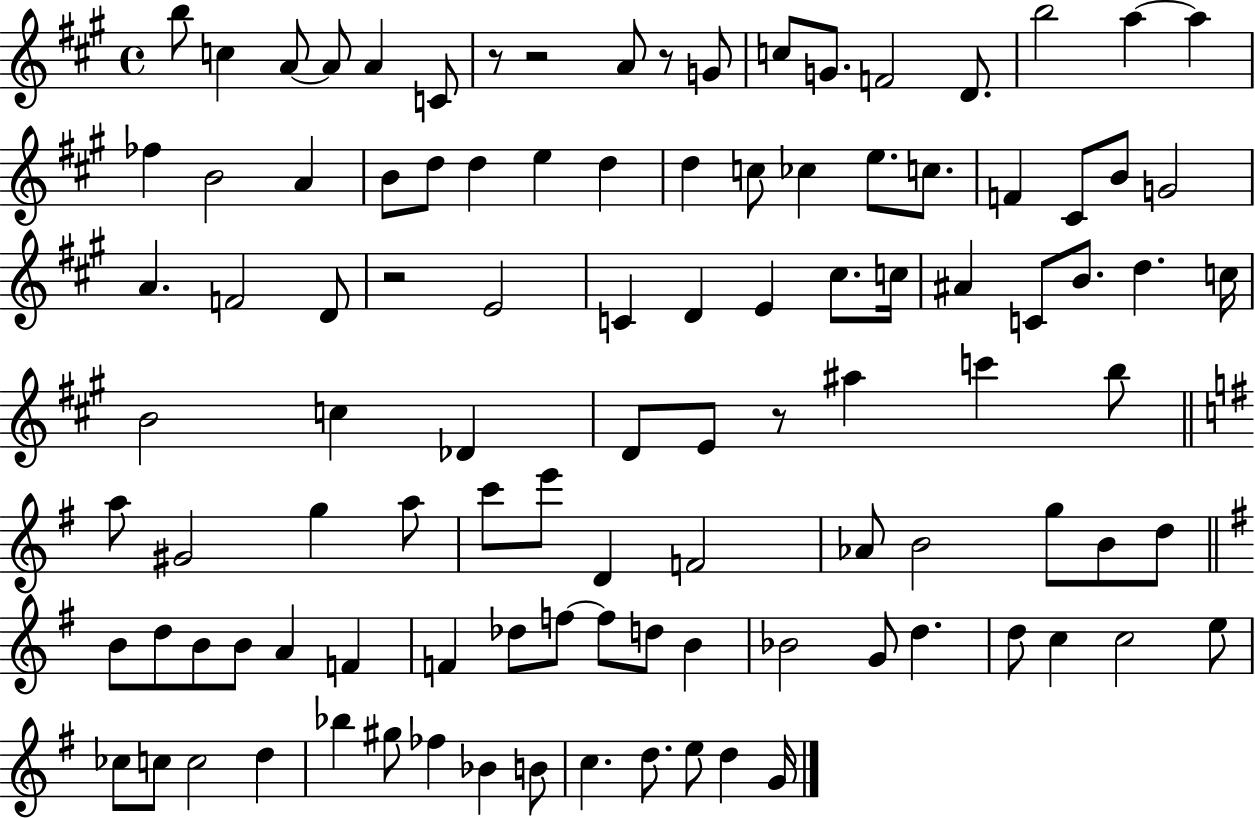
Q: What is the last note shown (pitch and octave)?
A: G4